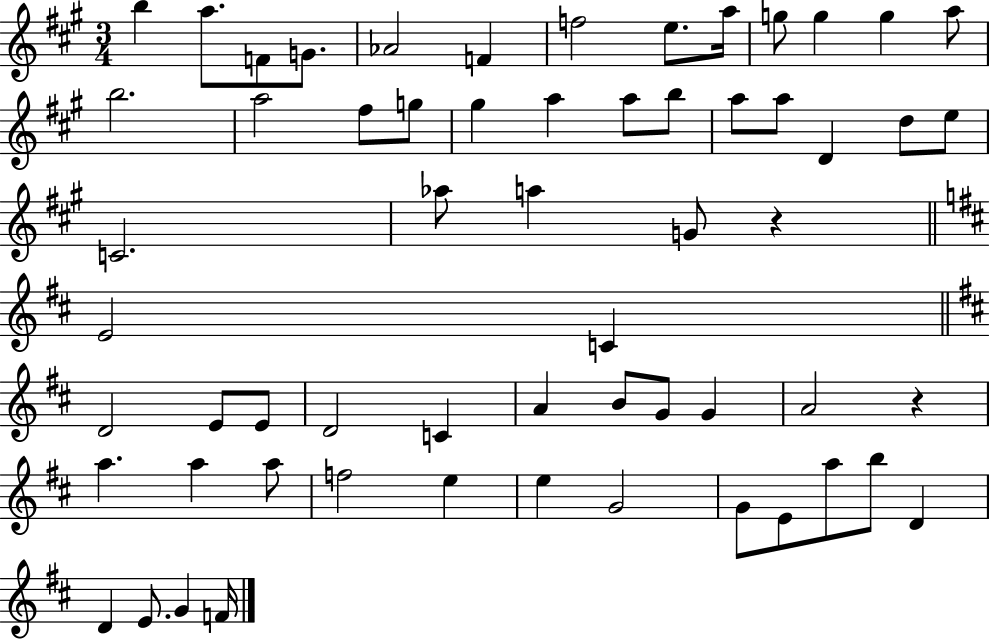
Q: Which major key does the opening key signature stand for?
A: A major